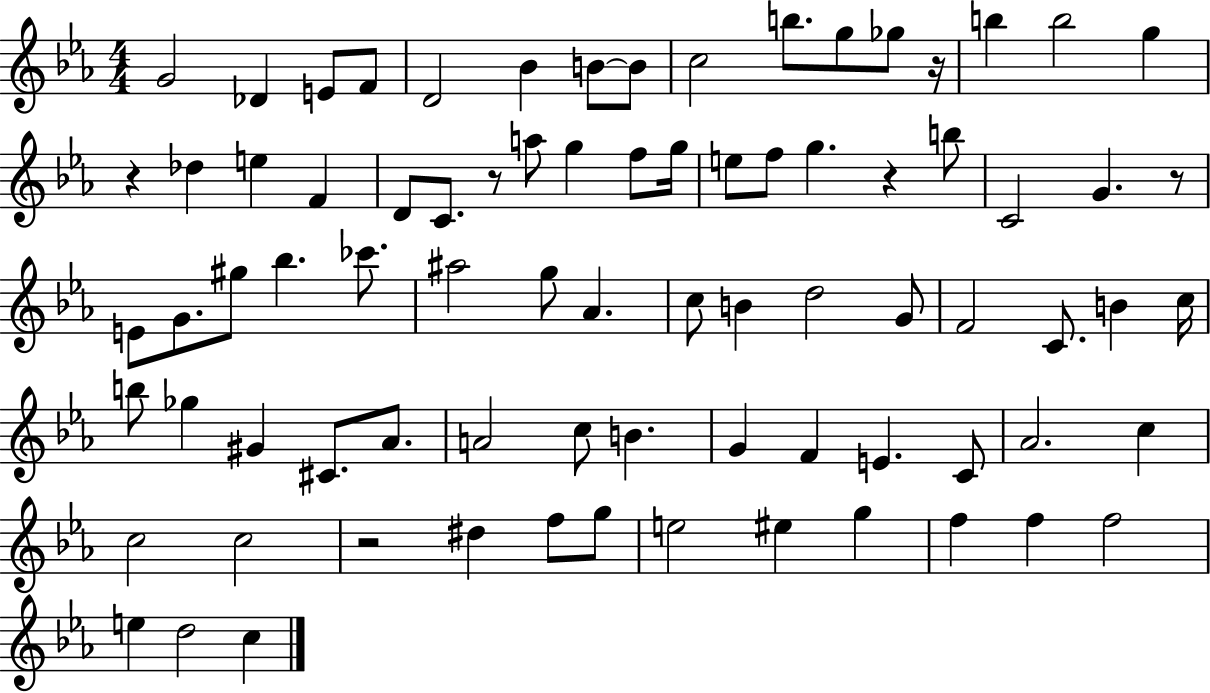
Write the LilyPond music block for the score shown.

{
  \clef treble
  \numericTimeSignature
  \time 4/4
  \key ees \major
  g'2 des'4 e'8 f'8 | d'2 bes'4 b'8~ b'8 | c''2 b''8. g''8 ges''8 r16 | b''4 b''2 g''4 | \break r4 des''4 e''4 f'4 | d'8 c'8. r8 a''8 g''4 f''8 g''16 | e''8 f''8 g''4. r4 b''8 | c'2 g'4. r8 | \break e'8 g'8. gis''8 bes''4. ces'''8. | ais''2 g''8 aes'4. | c''8 b'4 d''2 g'8 | f'2 c'8. b'4 c''16 | \break b''8 ges''4 gis'4 cis'8. aes'8. | a'2 c''8 b'4. | g'4 f'4 e'4. c'8 | aes'2. c''4 | \break c''2 c''2 | r2 dis''4 f''8 g''8 | e''2 eis''4 g''4 | f''4 f''4 f''2 | \break e''4 d''2 c''4 | \bar "|."
}